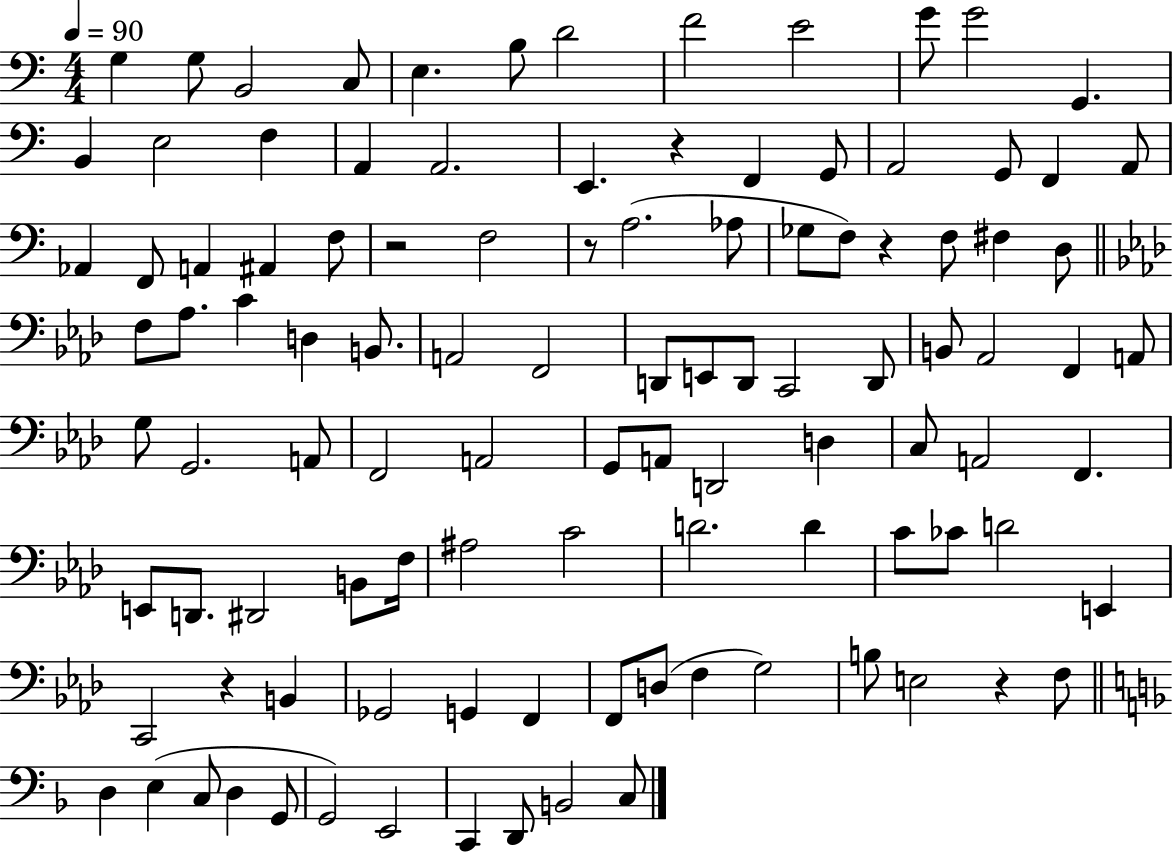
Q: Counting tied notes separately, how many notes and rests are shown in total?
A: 107